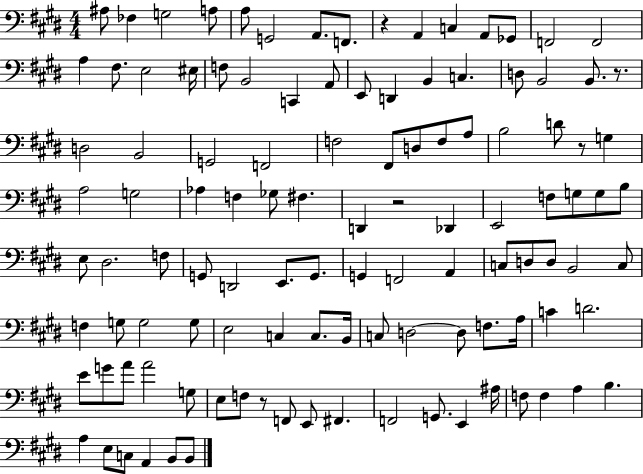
A#3/e Fb3/q G3/h A3/e A3/e G2/h A2/e. F2/e. R/q A2/q C3/q A2/e Gb2/e F2/h F2/h A3/q F#3/e. E3/h E#3/s F3/e B2/h C2/q A2/e E2/e D2/q B2/q C3/q. D3/e B2/h B2/e. R/e. D3/h B2/h G2/h F2/h F3/h F#2/e D3/e F3/e A3/e B3/h D4/e R/e G3/q A3/h G3/h Ab3/q F3/q Gb3/e F#3/q. D2/q R/h Db2/q E2/h F3/e G3/e G3/e B3/e E3/e D#3/h. F3/e G2/e D2/h E2/e. G2/e. G2/q F2/h A2/q C3/e D3/e D3/e B2/h C3/e F3/q G3/e G3/h G3/e E3/h C3/q C3/e. B2/s C3/e D3/h D3/e F3/e. A3/s C4/q D4/h. E4/e G4/e A4/e A4/h G3/e E3/e F3/e R/e F2/e E2/e F#2/q. F2/h G2/e. E2/q A#3/s F3/e F3/q A3/q B3/q. A3/q E3/e C3/e A2/q B2/e B2/e